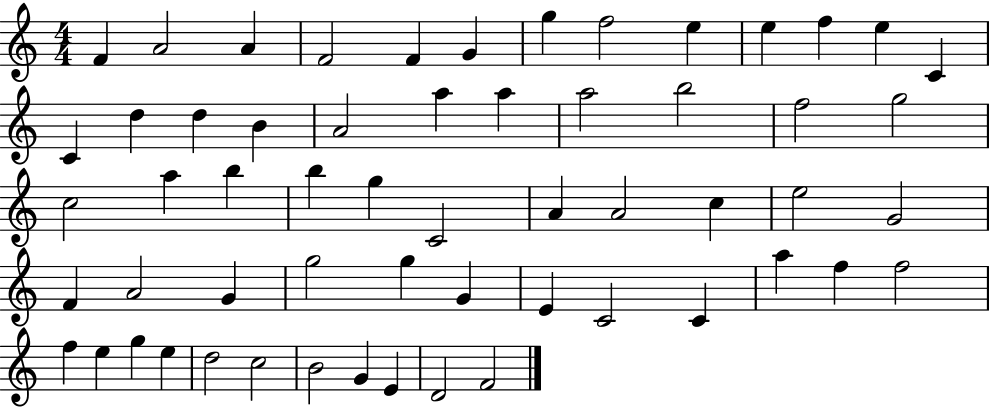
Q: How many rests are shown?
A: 0